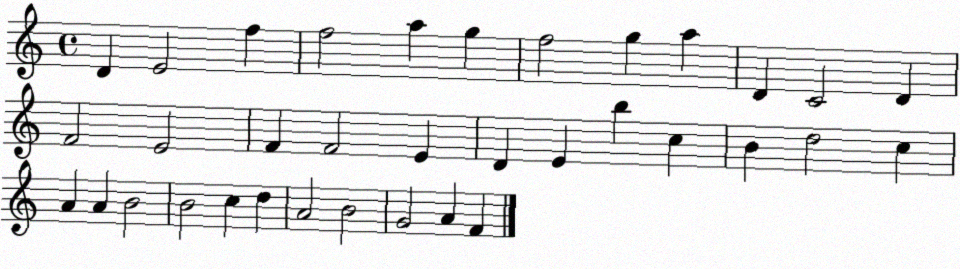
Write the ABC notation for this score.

X:1
T:
M:C
L:1/8
K:C
D2 E4 f2 | f4 a2 g2 | f4 g2 a2 | D2 C4 D2 |
F4 E4 | F2 F4 E2 | D2 E2 b2 c2 | B2 d4 c2 |
A2 A2 B4 | B4 c2 d2 | A4 B4 | G4 A2 F2 |]